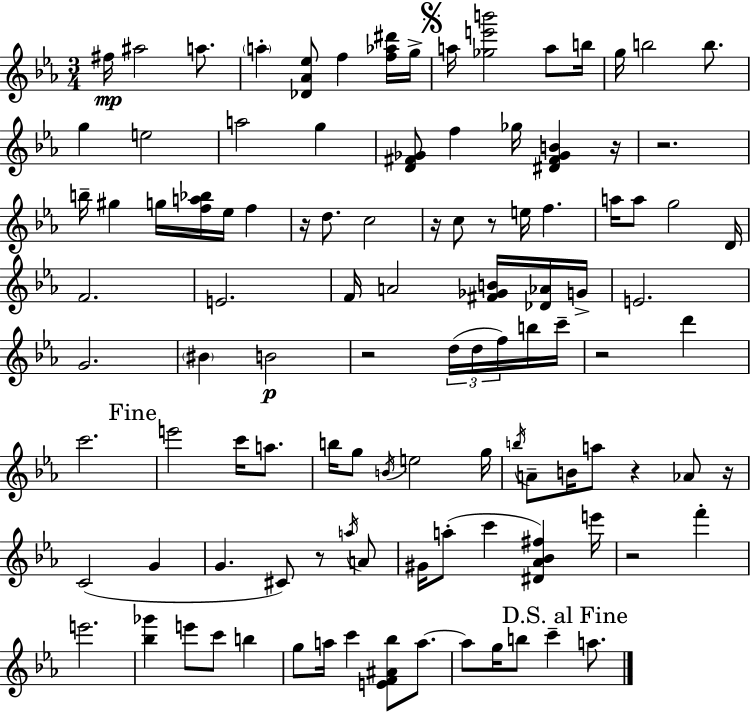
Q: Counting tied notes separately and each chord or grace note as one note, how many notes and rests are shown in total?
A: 107